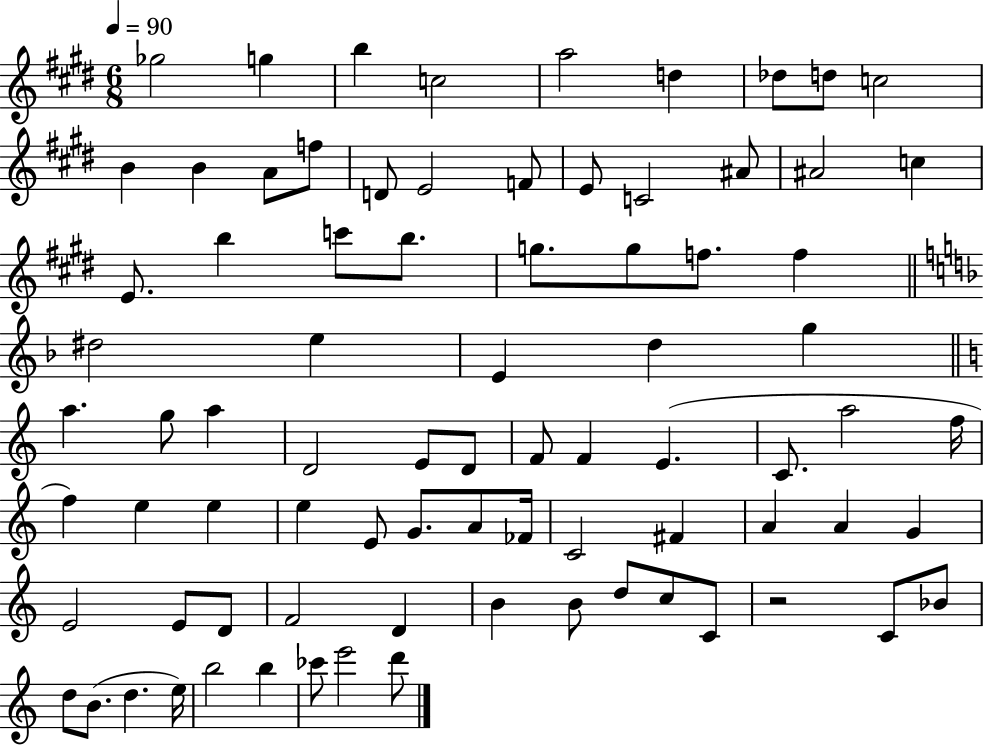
X:1
T:
M:6/8
L:1/8
Q:1/4=90
K:E
_g4 =g2 | b2 =c4 | a4 =d2 | _d =d =c4 |
B2 B2 A =f | =D E4 =F | E =C4 ^A | ^A4 =c2 |
E3/2 b2 =c' b3/2 | =g3/2 =g =f3/2 =f2 ||
K:Dm
^d4 e2 | E2 d2 g2 ||
K:C
a3 g a2 | D4 E D | F F2 (E3 | C3/2 a4 f/2 |
f2) e2 e2 | e2 E G3/2 A _F/2 | C4 ^F2 | A2 A2 G2 |
E4 E D | F4 D2 | B2 B d c C | z4 C _B |
d (B3/2 d3 e/2) | b4 b2 | _c' e'4 d' |]